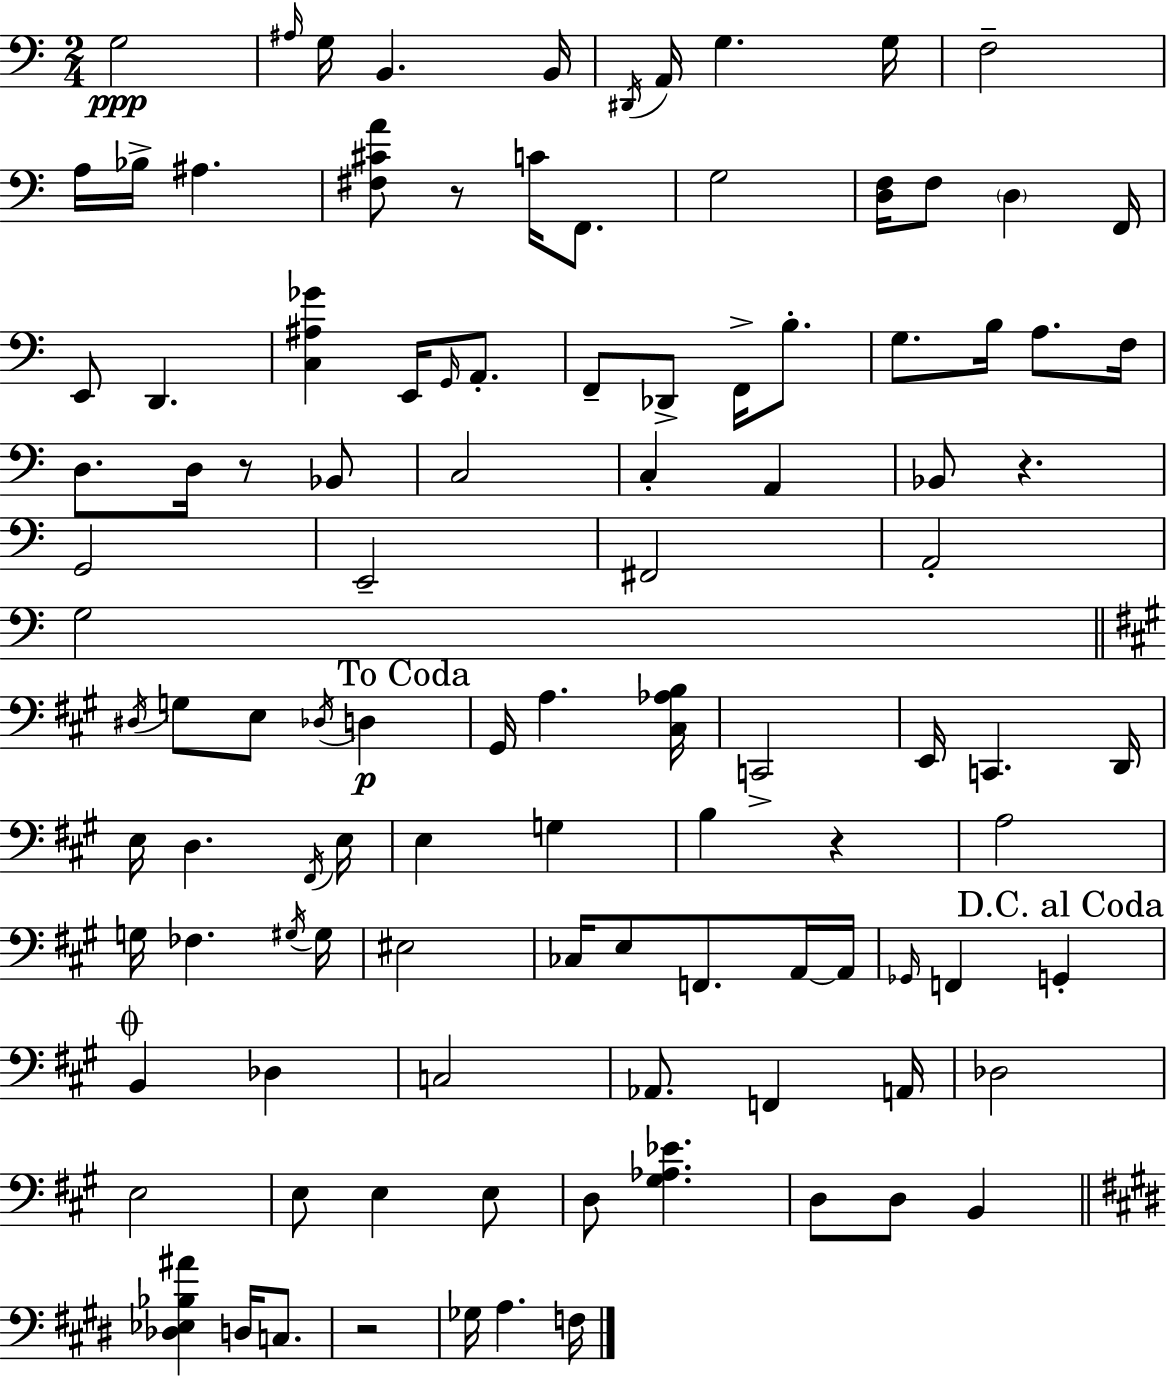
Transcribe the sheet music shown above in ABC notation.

X:1
T:
M:2/4
L:1/8
K:Am clef=bass
!ppp!G,4 | {^A,/2} G,/2 B,,3 B,,/2 | {/^D,,/2} A,,/2 G,3 G,/2 | !tenuto!F,4 |
A,/2 !accent!_B,/2 ^A,3 | [^F,^CA] z =C/2 =F,,3/2 | G,4 | [D,F,]/2 F, D,2 F,,/2 |
E,, D,,3 | [C,^A,_G]2 E,,/2 {=G,,/2} .=A,,3/2 | !tenuto!F,, !accent!_D,, !accent!F,,/2 .B,3/2 | G,3/2 B,/2 A,3/2 F,/2 |
D,3/2 D,/2 z _B,, | C,4 | .C,2 A,,2 | _B,, z3 |
G,,4 | !tenuto!E,,4 | ^F,,4 | .A,,4 |
G,4 ||
K:A clef=bass
{/^D,/2} =G, E, {/_D,/2} !p!=D,2 "^To Coda"| G,,/2 A,3 [C,_A,B,]/2 | !accent!=C,,4 | E,,/2 =C,,3 D,,/2 |
E,/2 D,3 {/F,,/2} E,/2 | E,2 =G,2 | B,2 z2 | A,4 |
=G,/2 _F,3 {/^G,/2} ^G,/2 | ^E,4 | _C,/2 E, =F,,3/2 A,,/2- A,,/2 | {_G,,/2} =F,,2 .=G,,2 "^D.C. al Coda"|
!coda!B,,2 _D,2 | =C,4 | _A,,3/2 =F,,2 =A,,/2 | _D,4 |
E,4 | E, E,2 E, | D, [G,_A,_E]3 | D, D, B,,2 ||
K:E clef=bass
[_D,_E,_B,^A]2 =D,/2 =C,3/2 | z4 | _G,/2 A,3 =F,/2 |]